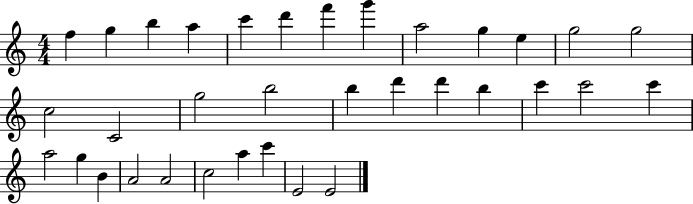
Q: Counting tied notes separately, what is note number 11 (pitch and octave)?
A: E5